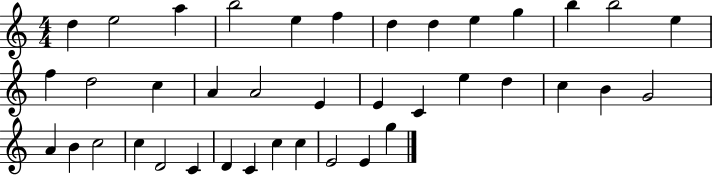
X:1
T:
M:4/4
L:1/8
K:C
d2 e4 a2 | b4 e2 f2 | d2 d2 e2 g2 | b2 b4 e2 |
f2 d4 c2 | A2 A4 E2 | E2 C2 e2 d2 | c2 B2 G4 |
A2 B2 c4 | c2 D4 C2 | D2 C2 c2 c2 | E4 E2 g2 |]